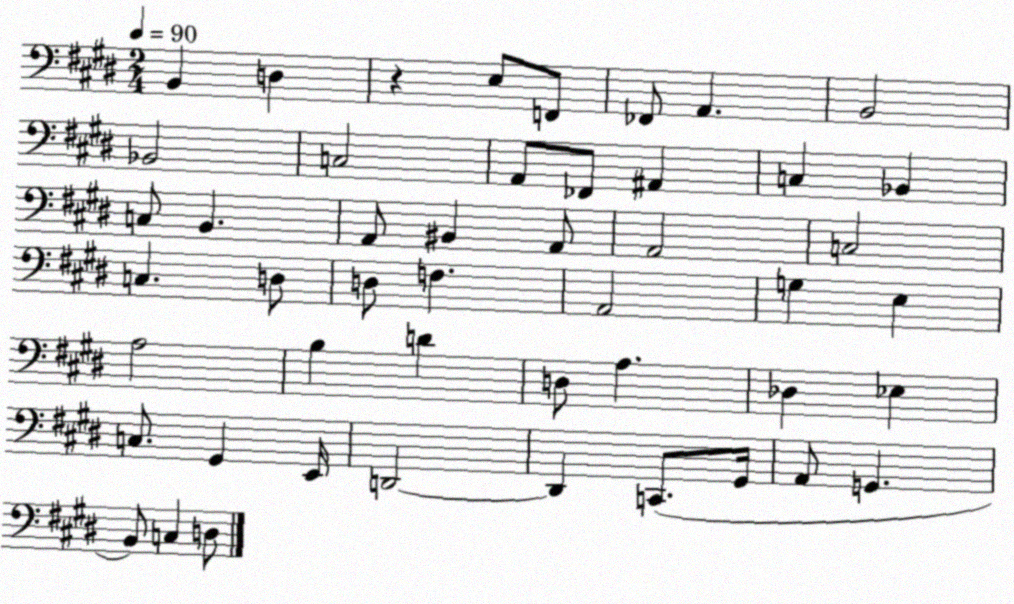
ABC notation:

X:1
T:
M:2/4
L:1/8
Q:1/4=90
K:E clef=bass
B,,2 =D,2 | z2 E, =F,, | _F,, A,,3 | B,,4 |
_B,,4 | =C,4 | A,, _F,, ^A,,2 | =C,2 _B,,2 |
=C, B,,3 | A,, ^B,,2 A,, | A,,4 | =C,4 |
=C,3 =D, | =D, =F,3 | A,,4 | =G,2 E,2 |
A,4 | B,2 =D2 | =D, A,3 | _D,2 _E,2 |
=C,3/2 G,,2 E,,/2 | =D,,4- | =D,,2 (=C,,3/2 G,,/2 | A,, =G,,3 |
B,,) =C,2 =D, |]